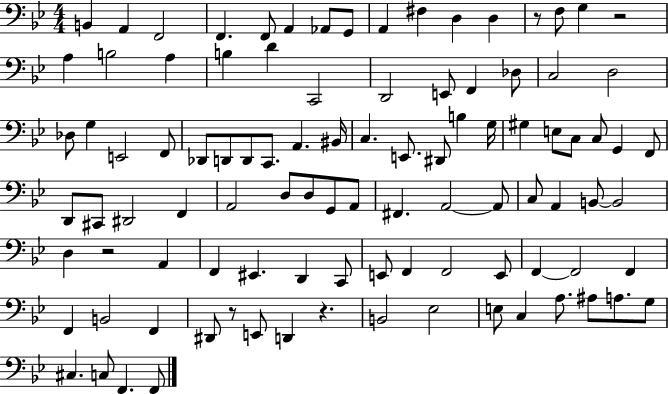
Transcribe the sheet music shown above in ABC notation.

X:1
T:
M:4/4
L:1/8
K:Bb clef=bass
=B,,2 A,,2 F,,4 | F,,3 F,, A,,2 _A,, G,, | A,,2 ^F,2 D,2 D,2 | z F, G,2 z4 |
A,2 =B,4 A,2 | =B,2 D2 C,,4 | D,,4 =E,, F,,2 _D, | C,4 D,4 |
_D, G,2 =E,,4 F,, | _D,, =D,, =D,, C,,3/2 A,,3 ^B,,/2 | C,3 =E,,3/2 ^D,, =B,2 G,/2 | ^G,2 =E, C, C, =G,,2 F,, |
D,, ^C,, ^D,,4 F,,2 | A,,4 D, D, G,, A,, | ^F,,3 A,,4- A,, | C, A,,2 =B,,- =B,,4 |
D,2 z4 A,,2 | F,,2 ^E,,3 D,,2 C,, | =E,, F,,2 F,,4 =E,, | F,,2- F,,4 F,,2 |
F,,2 =B,,4 F,,2 | ^D,, z =E,, =D,,2 z3 | =B,,4 E,4 | =E, C,2 A,3/2 ^A, =A,3/2 G, |
^C,3 =C, F,,3 F,, |]